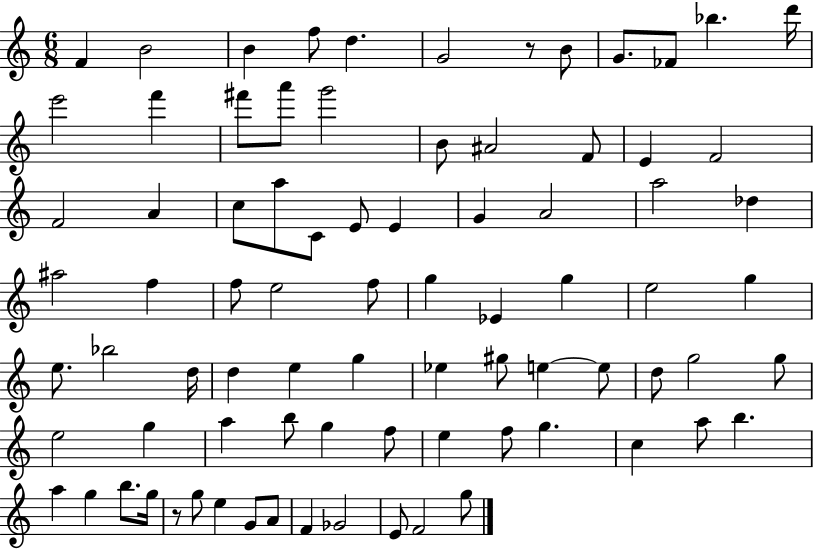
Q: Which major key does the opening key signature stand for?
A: C major